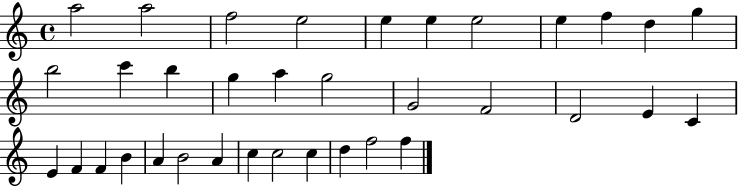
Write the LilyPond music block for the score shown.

{
  \clef treble
  \time 4/4
  \defaultTimeSignature
  \key c \major
  a''2 a''2 | f''2 e''2 | e''4 e''4 e''2 | e''4 f''4 d''4 g''4 | \break b''2 c'''4 b''4 | g''4 a''4 g''2 | g'2 f'2 | d'2 e'4 c'4 | \break e'4 f'4 f'4 b'4 | a'4 b'2 a'4 | c''4 c''2 c''4 | d''4 f''2 f''4 | \break \bar "|."
}